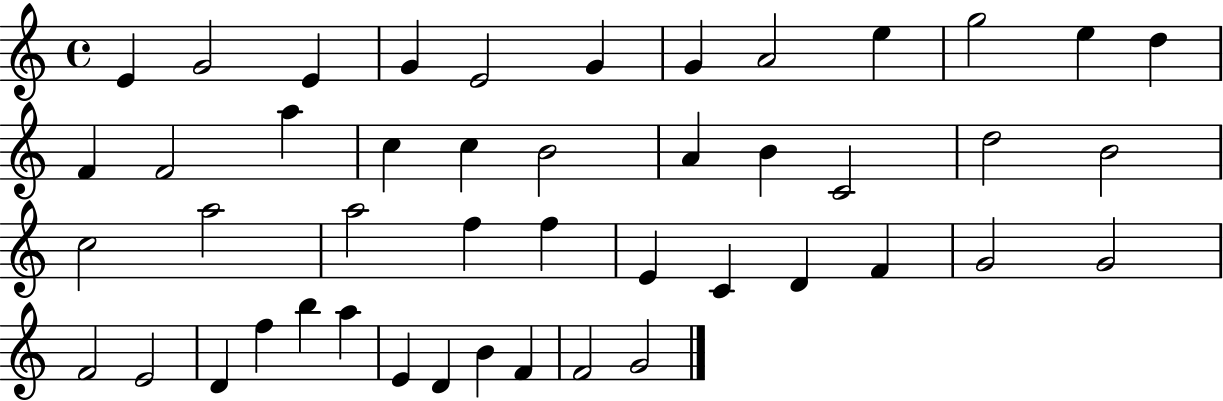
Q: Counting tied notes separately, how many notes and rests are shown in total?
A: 46